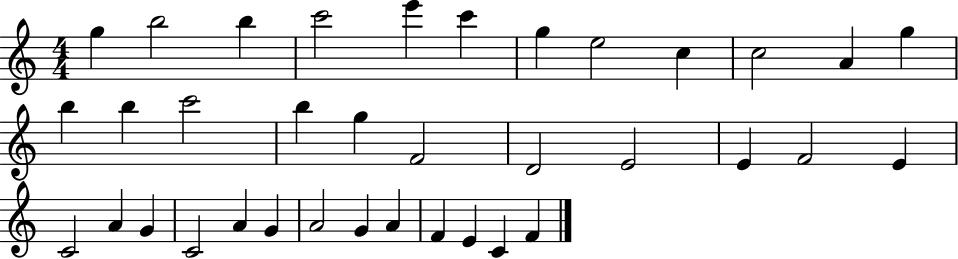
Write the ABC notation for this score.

X:1
T:
M:4/4
L:1/8
K:C
g2 b4 b2 | c'4 e'2 c'2 | g2 e4 c2 | c4 A2 g2 |
b2 b2 c'4 | b2 g2 F4 | D4 E4 | E2 F4 E2 |
C4 A2 G2 | C4 A2 G2 | A4 G2 A2 | F2 E2 C2 F2 |]